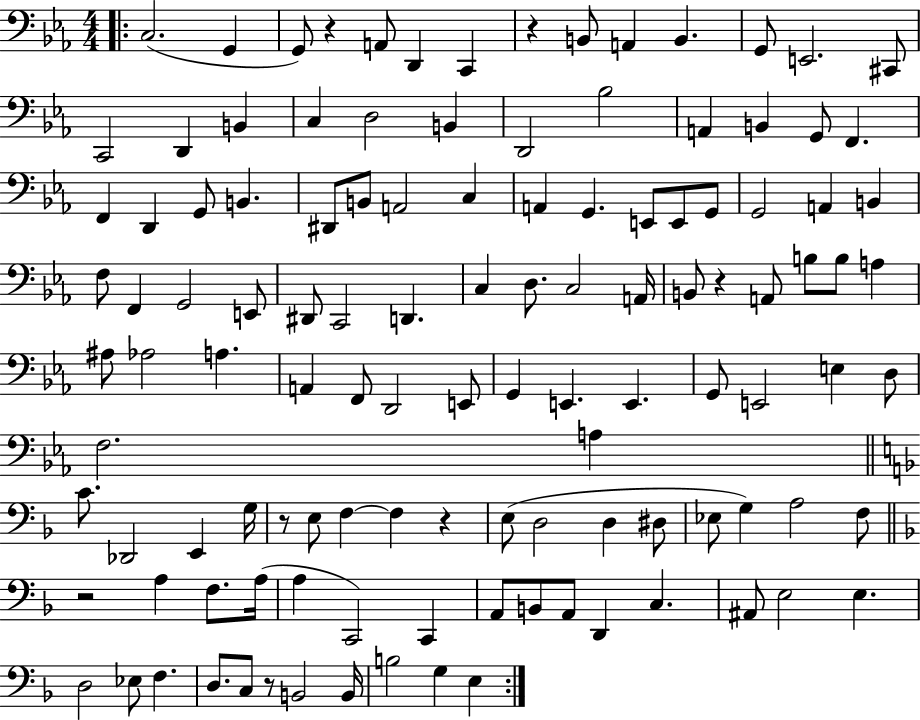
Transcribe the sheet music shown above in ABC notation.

X:1
T:
M:4/4
L:1/8
K:Eb clef=bass
|: (C,6 G,,2 | G,,) z2 =A,, D,,2 C,,2 | z2 =B,, =A,,2 =B,,3 | G,, =E,,6 ^C,, |
C,,4 D,,2 =B,,2 | C,2 D,4 =B,,2 | D,,4 B,4 | =A,,2 =B,,2 G,, F,,3 |
F,,2 D,,2 G,, =B,,3 | ^D,, =B,, =A,,4 C,2 | =A,,2 G,,3 =E,, =E,, G,, | G,,4 =A,,2 =B,,2 |
F, F,,2 G,,4 =E,, | ^D,, C,,4 =D,,3 | C,2 D,3/2 C,4 =A,,/2 | =B,, z2 =A,, =B, =B, =A,2 |
^A, _A,4 =A,3 | =A,,2 F,, D,,4 =E,, | G,,2 =E,,3 =E,,3 | G,, =E,,4 =E,2 D, |
F,6 =A,2 ||
K:F clef=bass
C3/2 _D,,4 E,,2 G,/2 | z E, F,2- F,2 z2 | (E, D,4 D,2 ^D, | _E, G,2) A,4 F, ||
K:F clef=bass
z4 A,2 F,3/2 (A,/2 | A,2 C,,4) C,,2 | A,, =B,, A,, D,,2 C,3 | ^A,, E,4 E,3 |
D,4 _E, F,3 | D,3/2 C, z =B,,4 =B,,/2 | =B,4 G,2 E,2 :|